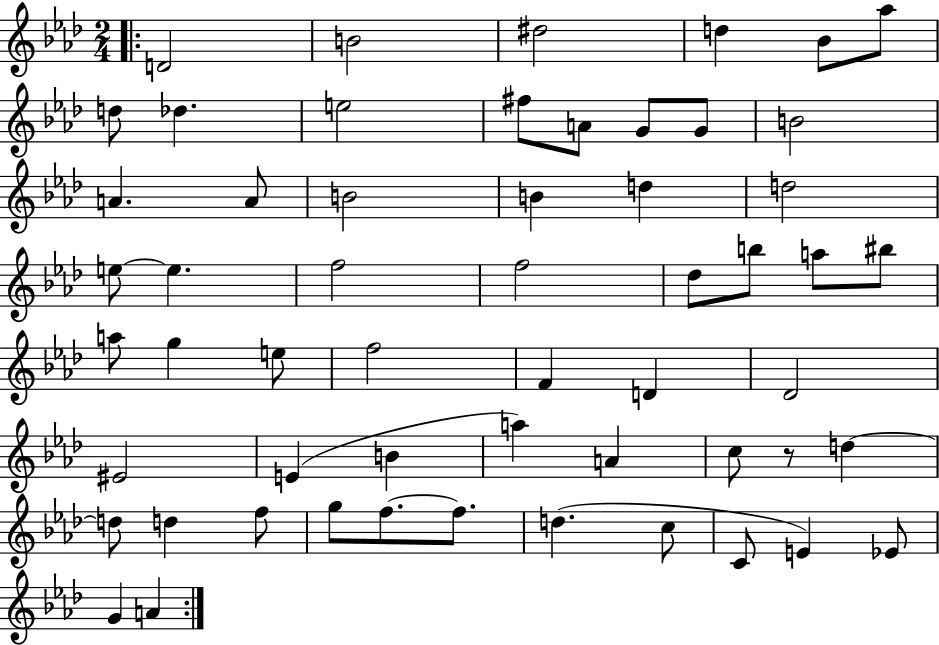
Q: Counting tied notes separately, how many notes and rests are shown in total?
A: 56